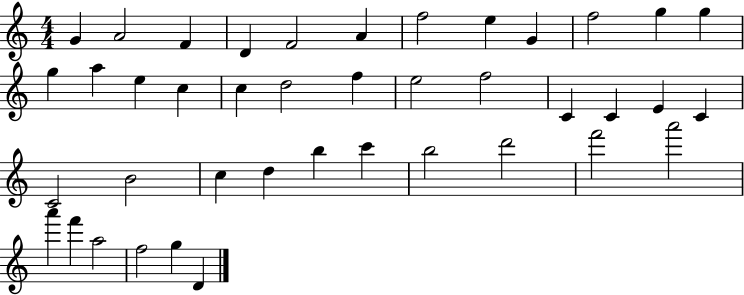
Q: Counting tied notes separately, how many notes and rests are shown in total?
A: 41